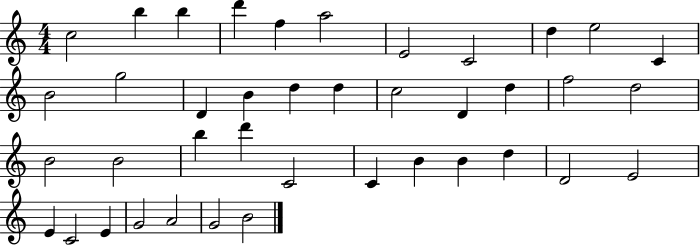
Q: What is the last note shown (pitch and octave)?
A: B4